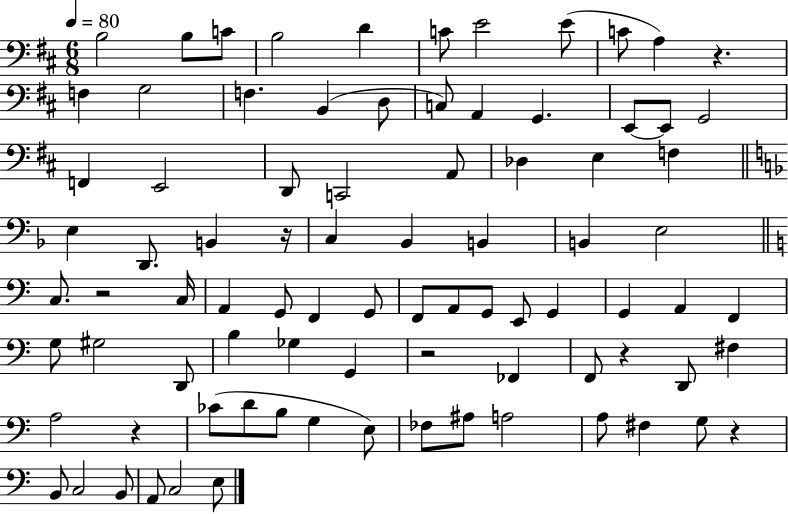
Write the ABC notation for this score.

X:1
T:
M:6/8
L:1/8
Q:1/4=80
K:D clef=bass
B,4 B, =C | B,4 D2 | =C E4 (E | =C A,2) z3 |
=F,2 G,4 | =F,3 (B,,2 D, | =C,) A,,2 G,,3 | E,,- E,, G,,4 |
=F,,2 E,,4 | D,, =C,,4 A,, | _D,2 E,2 =F,2 ||
K:F clef=bass
E,2 D,,3/2 =B,,2 z/2 | C,2 B,,2 =B,,2 | =B,,2 E,4 ||
K:C clef=bass
C,3/2 z4 C,/2 | A,,2 G,, F,,2 G,, | F,, A,, G,, E,, G,,2 | G,,2 A,,2 F,,2 |
G, ^G,4 D,, | B,2 _G,2 =G,,2 | z4 _F,,2 | F,, z2 D,, ^F,2 |
A,4 z2 | (_C D B, G,2 E,) | _F, ^A, =A,4 | A, ^F,2 G, z2 |
B,, C,4 B,, | A,, C,4 E, |]